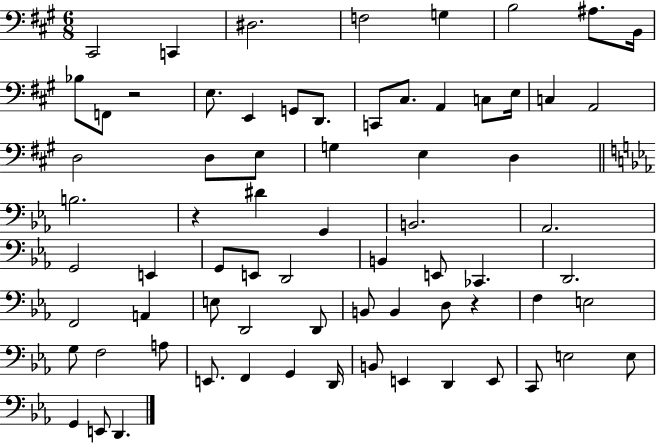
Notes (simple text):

C#2/h C2/q D#3/h. F3/h G3/q B3/h A#3/e. B2/s Bb3/e F2/e R/h E3/e. E2/q G2/e D2/e. C2/e C#3/e. A2/q C3/e E3/s C3/q A2/h D3/h D3/e E3/e G3/q E3/q D3/q B3/h. R/q D#4/q G2/q B2/h. Ab2/h. G2/h E2/q G2/e E2/e D2/h B2/q E2/e Cb2/q. D2/h. F2/h A2/q E3/e D2/h D2/e B2/e B2/q D3/e R/q F3/q E3/h G3/e F3/h A3/e E2/e. F2/q G2/q D2/s B2/e E2/q D2/q E2/e C2/e E3/h E3/e G2/q E2/e D2/q.